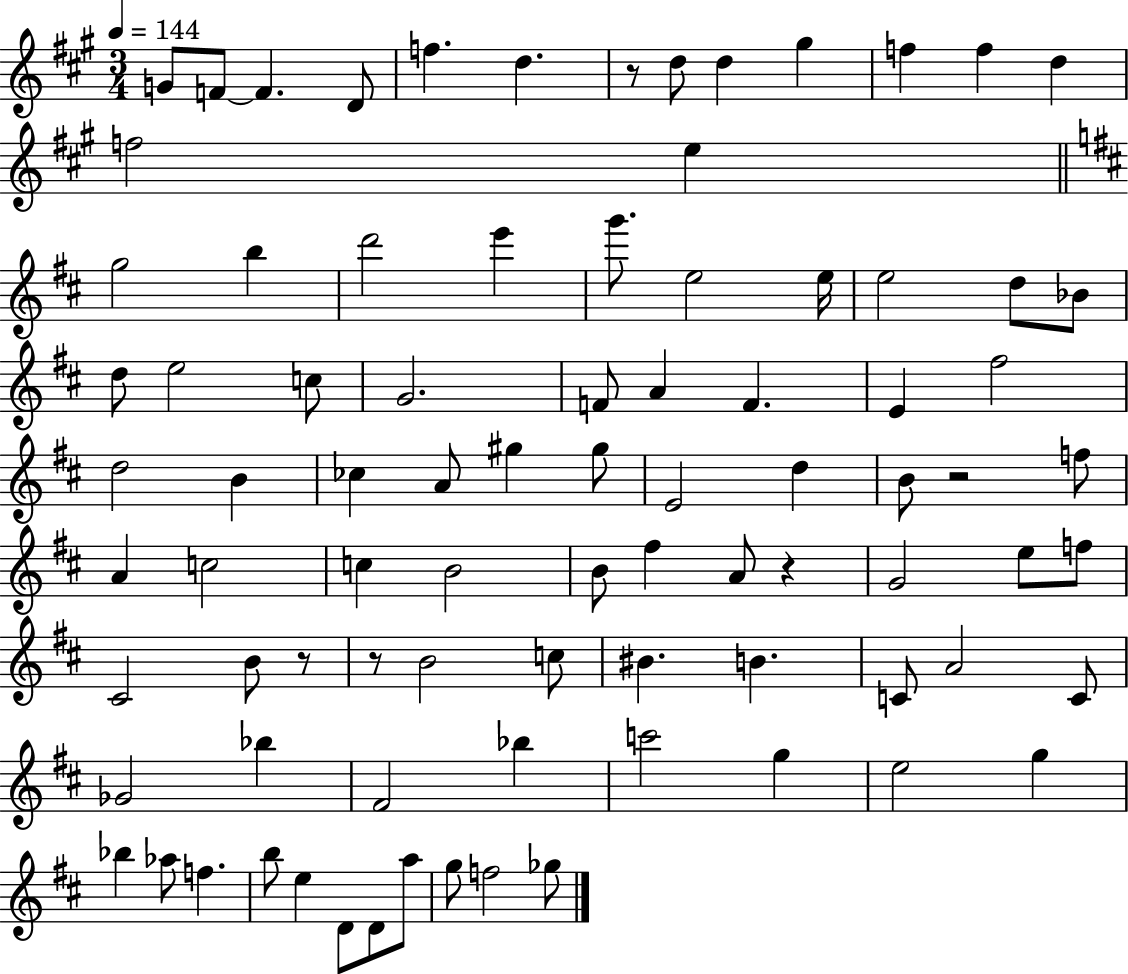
{
  \clef treble
  \numericTimeSignature
  \time 3/4
  \key a \major
  \tempo 4 = 144
  g'8 f'8~ f'4. d'8 | f''4. d''4. | r8 d''8 d''4 gis''4 | f''4 f''4 d''4 | \break f''2 e''4 | \bar "||" \break \key d \major g''2 b''4 | d'''2 e'''4 | g'''8. e''2 e''16 | e''2 d''8 bes'8 | \break d''8 e''2 c''8 | g'2. | f'8 a'4 f'4. | e'4 fis''2 | \break d''2 b'4 | ces''4 a'8 gis''4 gis''8 | e'2 d''4 | b'8 r2 f''8 | \break a'4 c''2 | c''4 b'2 | b'8 fis''4 a'8 r4 | g'2 e''8 f''8 | \break cis'2 b'8 r8 | r8 b'2 c''8 | bis'4. b'4. | c'8 a'2 c'8 | \break ges'2 bes''4 | fis'2 bes''4 | c'''2 g''4 | e''2 g''4 | \break bes''4 aes''8 f''4. | b''8 e''4 d'8 d'8 a''8 | g''8 f''2 ges''8 | \bar "|."
}